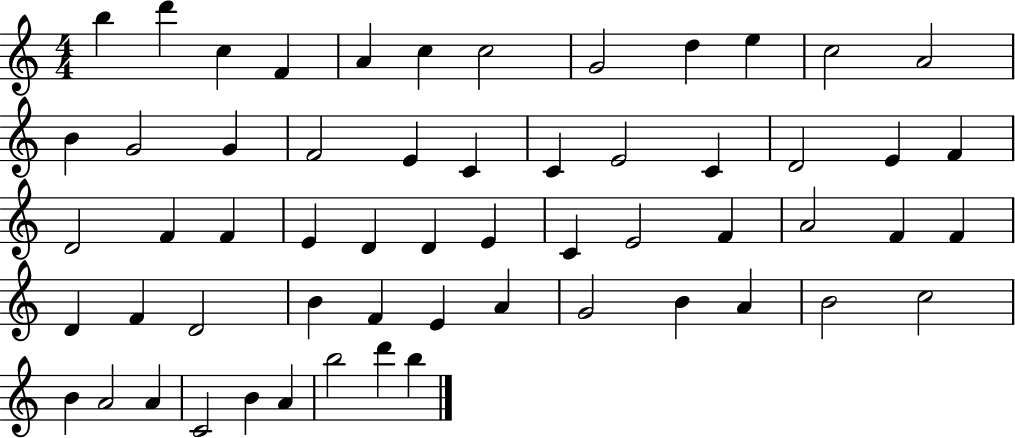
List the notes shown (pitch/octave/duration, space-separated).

B5/q D6/q C5/q F4/q A4/q C5/q C5/h G4/h D5/q E5/q C5/h A4/h B4/q G4/h G4/q F4/h E4/q C4/q C4/q E4/h C4/q D4/h E4/q F4/q D4/h F4/q F4/q E4/q D4/q D4/q E4/q C4/q E4/h F4/q A4/h F4/q F4/q D4/q F4/q D4/h B4/q F4/q E4/q A4/q G4/h B4/q A4/q B4/h C5/h B4/q A4/h A4/q C4/h B4/q A4/q B5/h D6/q B5/q